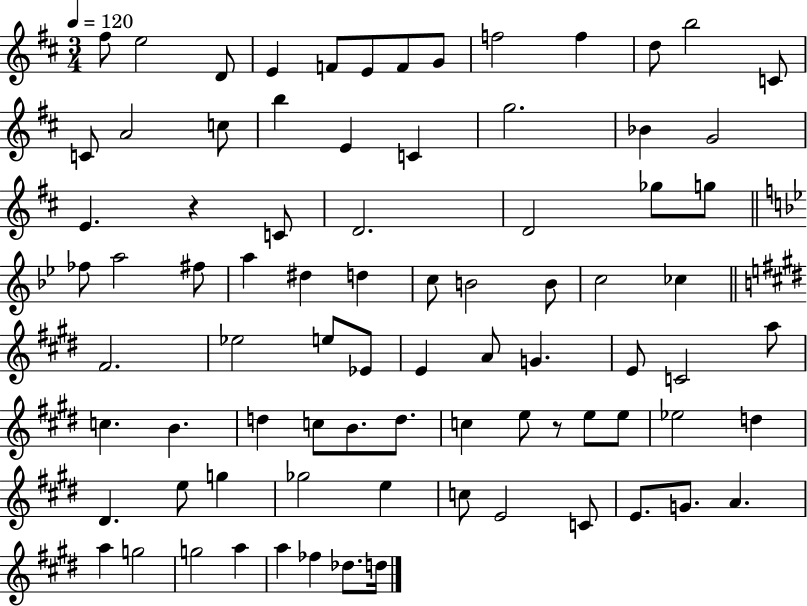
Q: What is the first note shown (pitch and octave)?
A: F#5